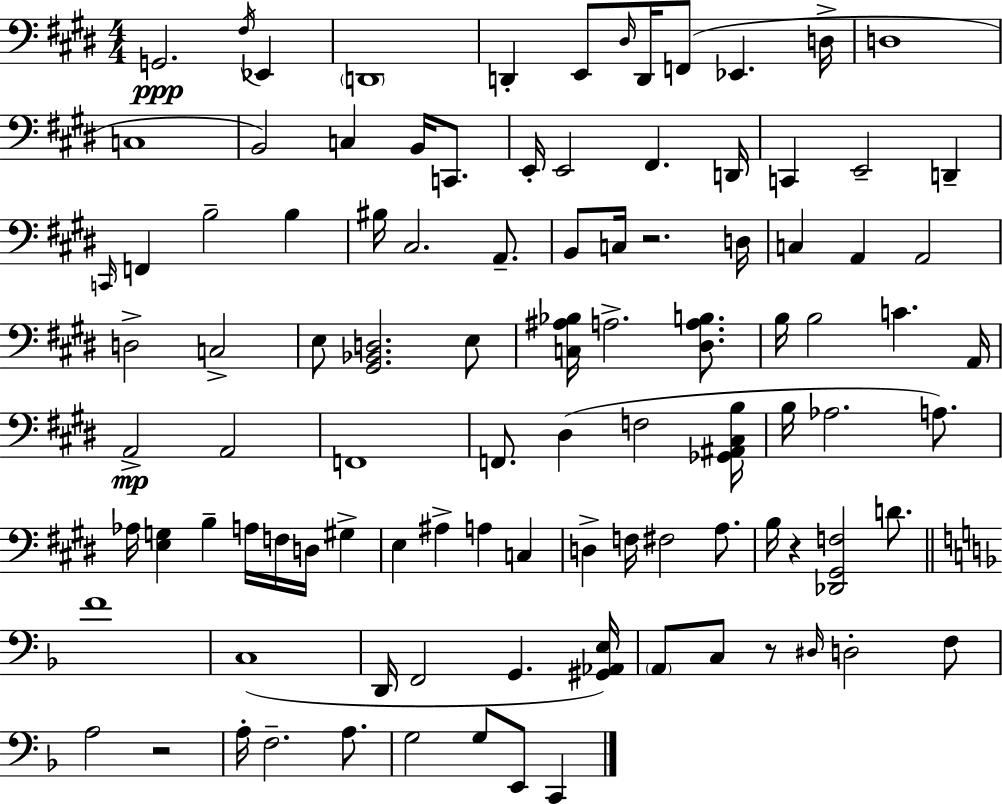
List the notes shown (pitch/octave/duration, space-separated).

G2/h. {F#3/s} Eb2/q D2/w D2/q E2/e {D#3/s} D2/s F2/e Eb2/q. D3/s D3/w C3/w B2/h C3/q B2/s C2/e. E2/s E2/h F#2/q. D2/s C2/q E2/h D2/q {C2/s} F2/q B3/h B3/q B#3/s C#3/h. A2/e. B2/e C3/s R/h. D3/s C3/q A2/q A2/h D3/h C3/h E3/e [G#2,Bb2,D3]/h. E3/e [C3,A#3,Bb3]/s A3/h. [D#3,A3,B3]/e. B3/s B3/h C4/q. A2/s A2/h A2/h F2/w F2/e. D#3/q F3/h [Gb2,A#2,C#3,B3]/s B3/s Ab3/h. A3/e. Ab3/s [E3,G3]/q B3/q A3/s F3/s D3/s G#3/q E3/q A#3/q A3/q C3/q D3/q F3/s F#3/h A3/e. B3/s R/q [Db2,G#2,F3]/h D4/e. F4/w C3/w D2/s F2/h G2/q. [G#2,Ab2,E3]/s A2/e C3/e R/e {D#3/s} D3/h F3/e A3/h R/h A3/s F3/h. A3/e. G3/h G3/e E2/e C2/q